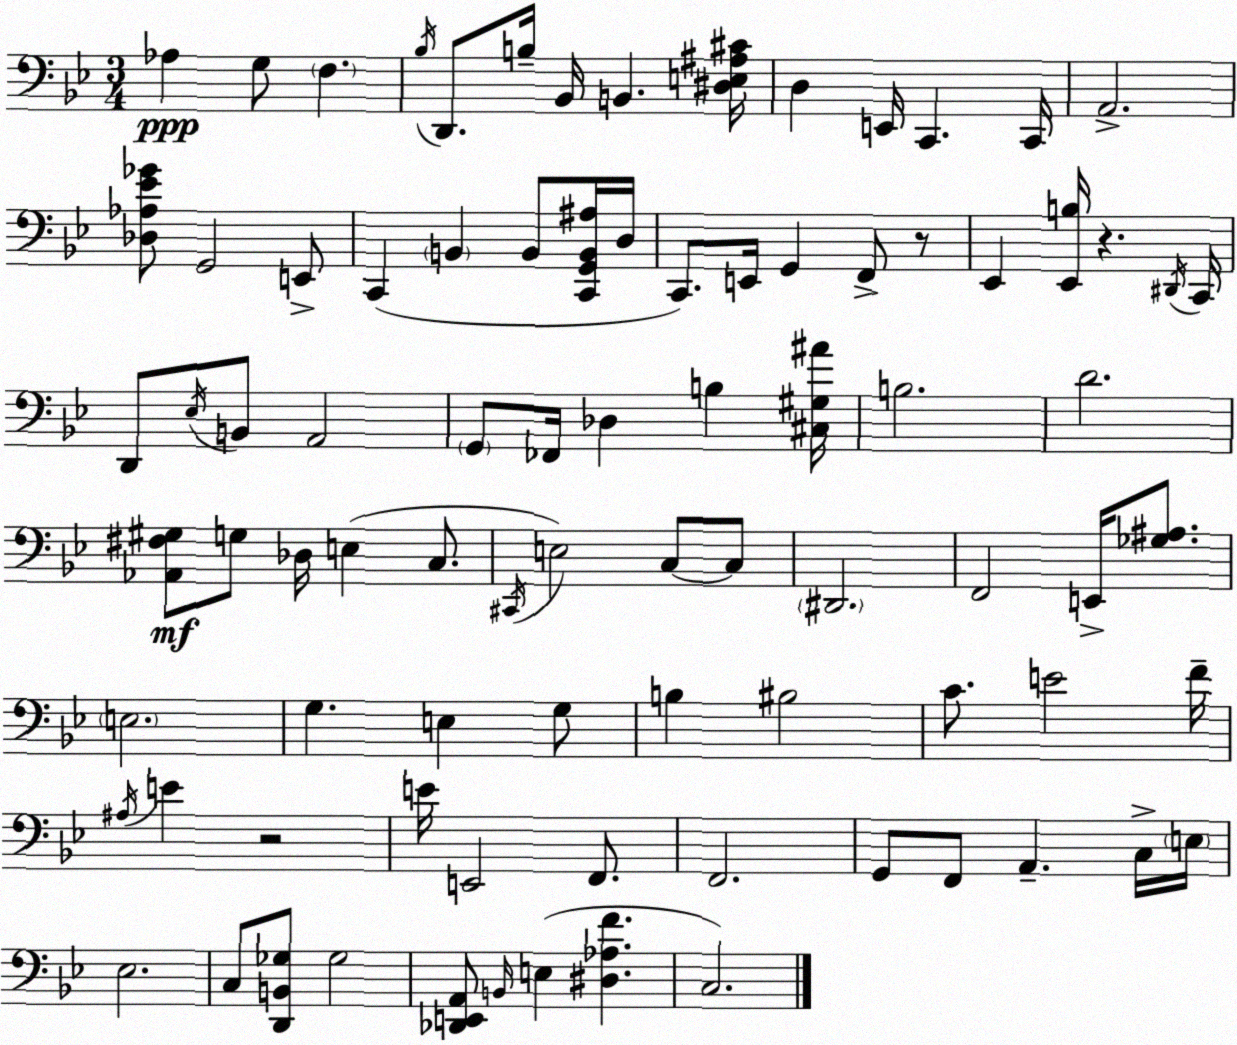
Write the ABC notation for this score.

X:1
T:
M:3/4
L:1/8
K:Gm clef=bass
!ppp!_A,2 G, F,3 | {/B,/2} D,,3/2 !tenuto!=B,/2 _B,,/2 =B,,3 [^D,=E,^A,^C]/2 | D,2 =E,,/2 C,,3 C,,/2 | !accent!A,,6 |
[_D,_A,E_G] =G,,4 !accent!=E,, | (C,,2 =B,,2 =B,, [C,,G,,=B,,^A,]/2 D,/2 | C,,3/2) =E,,/2 G,,2 !accent!F,, z | E,,2 [E,,=B,]/2 z3 {/^D,,/2} C,,/2 |
D,, {/E,/2} =B,, A,,4 | G,, _F,,/2 _D,2 =B,2 [^C,^G,^A]/2 | =B,6 | D6 |
!mf![_A,,^F,^G,] =G, _D,/2 (=E,2 C,3/2 | {/^C,,/2} =E,4) =C,- =C, | ^D,,6 | F,,4 !accent!=E,,/2 [_G,^A,]3/2 |
=E,6 | G,3 =E,2 G, | =B,2 ^B,4 | C3/2 =E4 !tenuto!F/2 |
{/^A,/2} =E2 z4 | =E/2 =E,,4 F,,3/2 | F,,6 | G,, F,, !tenuto!A,,3 !accent!C,/2 =E,/2 |
E,6 | C, [D,,=B,,_G,] _G,4 | [_D,,=E,,A,,] {=B,,/2} (=E,2 [^D,_A,F]3 | C,6) |]